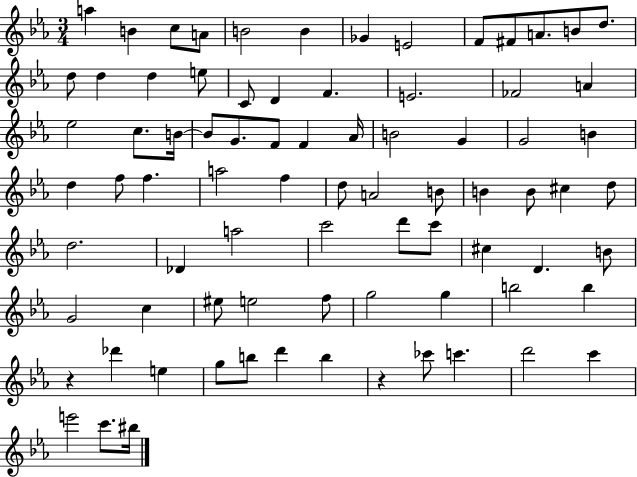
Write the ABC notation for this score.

X:1
T:
M:3/4
L:1/8
K:Eb
=a2 =B2 c =A | =B4 =B2 | _G2 =E4 | F ^F =A3/2 =B d3/2 |
d d2 d2 =e | C D2 F3 | =E6 | _F4 =A2 |
e4 c3/2 =B/2- | =B G3/2 F F2 A/2 | =B4 G2 | G4 =B2 |
d2 f f3 | =a4 f2 | d =A4 =B | =B2 =B ^c2 d |
d6 | _D2 =a4 | c'4 d' c' | ^c2 D3 =B |
G4 c2 | ^e =e4 f | g4 g2 | =b4 =b2 |
z2 _d'2 =e2 | g =b d'2 =b2 | z2 _c' =c'3 | d'4 c'2 |
=e'4 c'3/2 ^b/2 |]